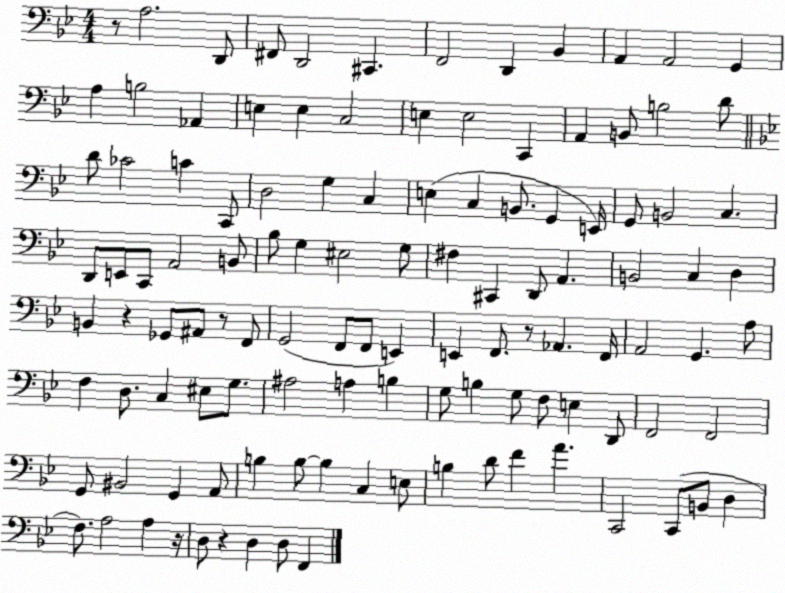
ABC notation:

X:1
T:
M:4/4
L:1/8
K:Bb clef=bass
z A,6 D,, | ^F,, D,,4 ^C,,3 | F,,4 D,,2 B,,2 | A,,2 A,,4 G,,2 |
A,2 =B,4 _A,,2 | =E,2 =E,2 C,4 | =E,2 =E,4 C,,2 | A,,2 =B,, =B,4 D ||
K:Gm clef=bass
D _C4 =C2 =C,, | D,4 G,2 C,2 | (=E,2 C,2 =B,,3/2 G,,2 =E,,/2) | G,, =B,,4 C,3 |
D,, =E,, C,, A,,4 =B,, | B, G,2 ^E,4 G, | ^F,2 ^C,,2 D,, A,,3 | =B,,4 C,2 D,2 |
=B,,2 z2 _G,, ^A,, z F,, | (G,,4 F,, F,, =E,,2) | =E,,2 F,,3/2 z _A,,3 F,,/2 | A,,4 G,,3 A, |
F,2 D,3/2 C,2 ^E, G,3/2 | ^A,4 =A,2 =B,2 | G, =B,2 G, F, =E,2 D,, | F,,4 F,,4 |
G,, ^B,,4 G,,2 A,, | =B,2 =B,- =B,2 C,2 =E, | =B,2 D F2 A3 | C,,4 (C,, =B,, D,2 |
F,3/2) A,4 A,2 z/2 | D, z2 D,2 D, F,,2 |]